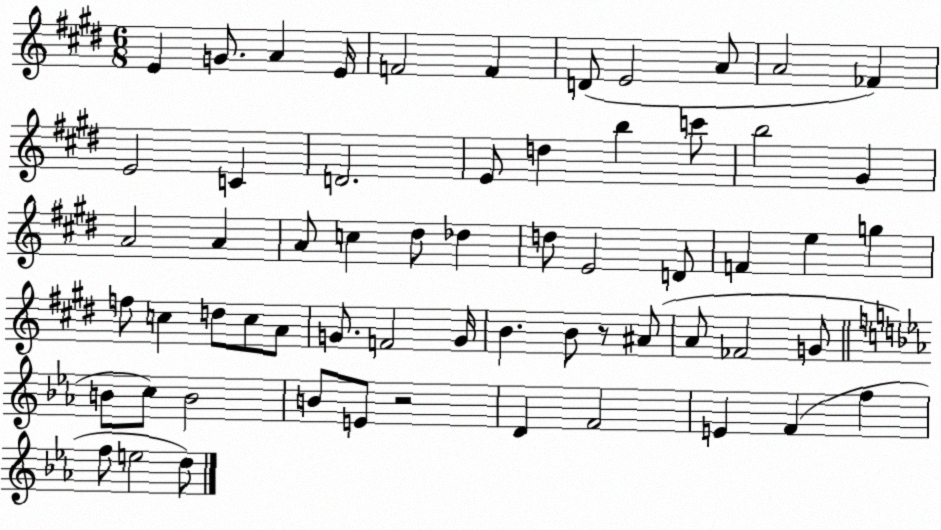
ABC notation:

X:1
T:
M:6/8
L:1/8
K:E
E2 =G3/2 A2 E/2 | =F4 =F2 | (=D E4 A | A4 _F2) |
E4 =C2 | =D6 | E =d2 b2 =c' | b4 G2 |
A4 A2 | A =c2 d _d2 | =d E4 =D | =F2 e2 =g2 |
=f =c2 =d =c A | =G3/2 =F4 =G/2 | B3 B z (^A | A _F4 =G ||
K:Eb
=B c) =B4 | =B =E z4 | D2 F4 | =E2 (F2 f2 |
f =e4 d) |]